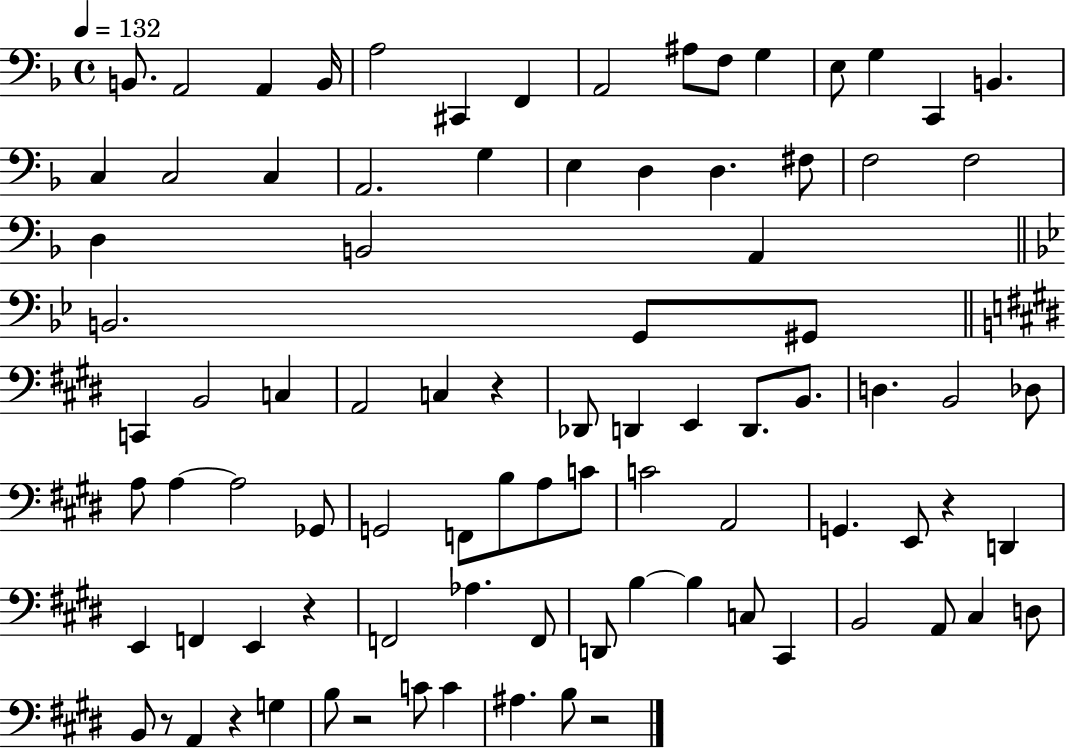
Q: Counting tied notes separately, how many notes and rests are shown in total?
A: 89